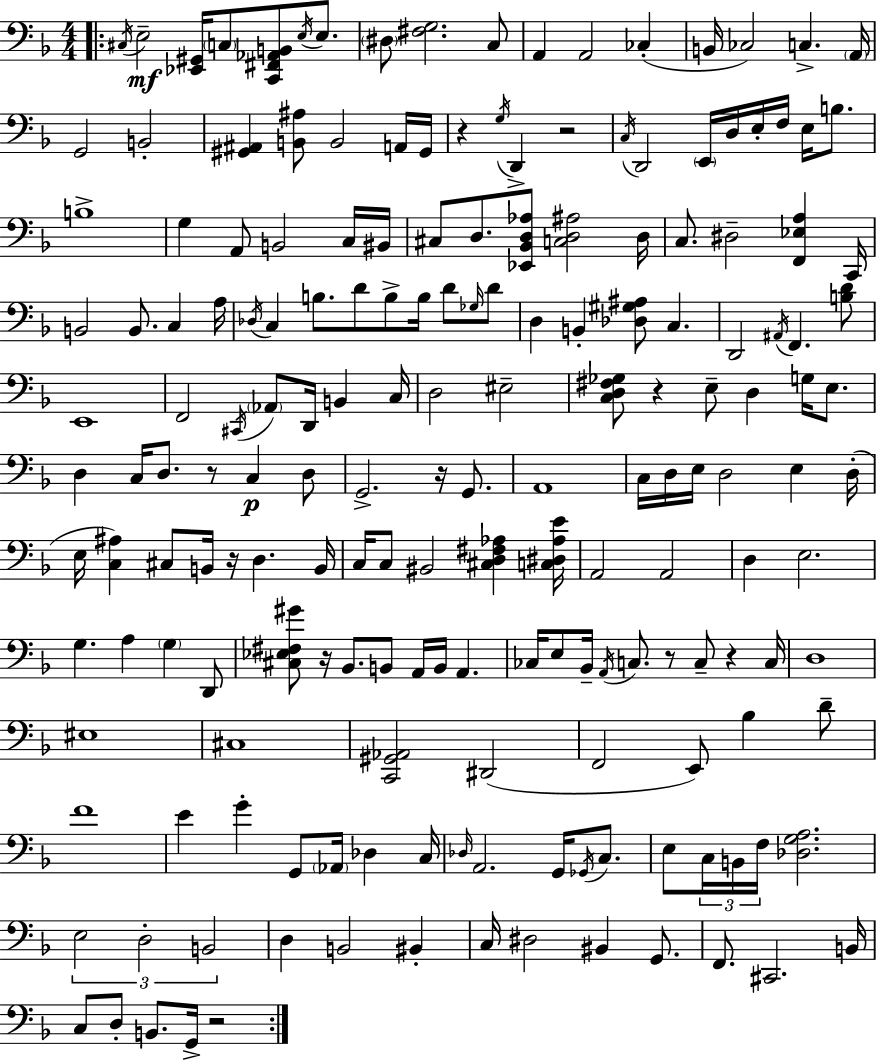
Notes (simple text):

{C#3/s} E3/h [Eb2,G#2]/s C3/e [C2,F#2,Ab2,B2]/e {E3/s} E3/e. D#3/e [F#3,G3]/h. C3/e A2/q A2/h Cb3/q B2/s Cb3/h C3/q. A2/s G2/h B2/h [G#2,A#2]/q [B2,A#3]/e B2/h A2/s G#2/s R/q {G3/s} D2/q R/h {C3/s} D2/h E2/s D3/s E3/s F3/s E3/s B3/e. B3/w G3/q A2/e B2/h C3/s B#2/s C#3/e D3/e. [Eb2,Bb2,D3,Ab3]/e [C3,D3,A#3]/h D3/s C3/e. D#3/h [F2,Eb3,A3]/q C2/s B2/h B2/e. C3/q A3/s {Db3/s} C3/q B3/e. D4/e B3/e B3/s D4/e {Gb3/s} D4/e D3/q B2/q [Db3,G#3,A#3]/e C3/q. D2/h {A#2/s} F2/q. [B3,D4]/e E2/w F2/h {C#2/s} Ab2/e D2/s B2/q C3/s D3/h E#3/h [C3,D3,F#3,Gb3]/e R/q E3/e D3/q G3/s E3/e. D3/q C3/s D3/e. R/e C3/q D3/e G2/h. R/s G2/e. A2/w C3/s D3/s E3/s D3/h E3/q D3/s E3/s [C3,A#3]/q C#3/e B2/s R/s D3/q. B2/s C3/s C3/e B#2/h [C#3,D3,F#3,Ab3]/q [C3,D#3,Ab3,E4]/s A2/h A2/h D3/q E3/h. G3/q. A3/q G3/q D2/e [C#3,Eb3,F#3,G#4]/e R/s Bb2/e. B2/e A2/s B2/s A2/q. Cb3/s E3/e Bb2/s {A2/s} C3/e. R/e C3/e R/q C3/s D3/w E#3/w C#3/w [C2,G#2,Ab2]/h D#2/h F2/h E2/e Bb3/q D4/e F4/w E4/q G4/q G2/e Ab2/s Db3/q C3/s {Db3/s} A2/h. G2/s {Gb2/s} C3/e. E3/e 3(C3/s B2/s F3/s) [Db3,G3,A3]/h. 3(E3/h D3/h B2/h) D3/q B2/h B#2/q C3/s D#3/h B#2/q G2/e. F2/e. C#2/h. B2/s C3/e D3/e B2/e. G2/s R/h